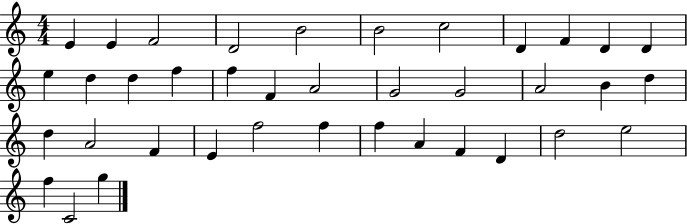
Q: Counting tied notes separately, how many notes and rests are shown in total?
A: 38